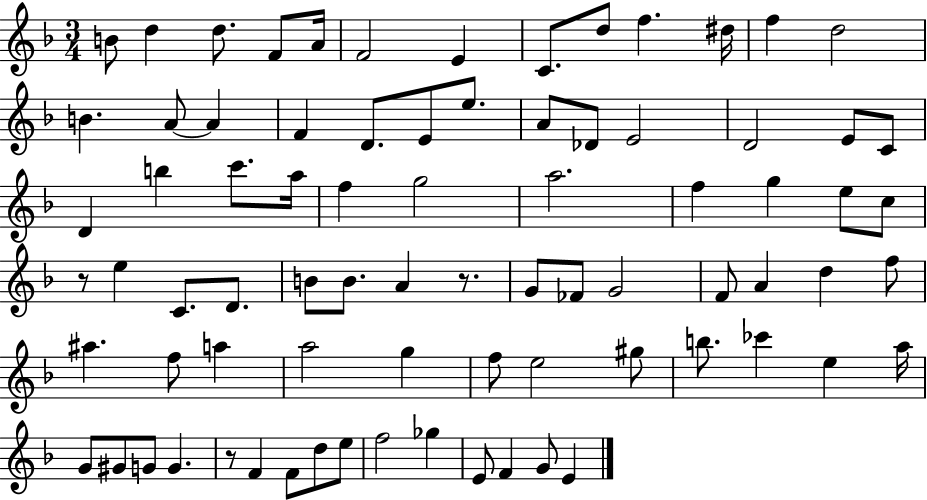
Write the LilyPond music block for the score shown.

{
  \clef treble
  \numericTimeSignature
  \time 3/4
  \key f \major
  b'8 d''4 d''8. f'8 a'16 | f'2 e'4 | c'8. d''8 f''4. dis''16 | f''4 d''2 | \break b'4. a'8~ a'4 | f'4 d'8. e'8 e''8. | a'8 des'8 e'2 | d'2 e'8 c'8 | \break d'4 b''4 c'''8. a''16 | f''4 g''2 | a''2. | f''4 g''4 e''8 c''8 | \break r8 e''4 c'8. d'8. | b'8 b'8. a'4 r8. | g'8 fes'8 g'2 | f'8 a'4 d''4 f''8 | \break ais''4. f''8 a''4 | a''2 g''4 | f''8 e''2 gis''8 | b''8. ces'''4 e''4 a''16 | \break g'8 gis'8 g'8 g'4. | r8 f'4 f'8 d''8 e''8 | f''2 ges''4 | e'8 f'4 g'8 e'4 | \break \bar "|."
}